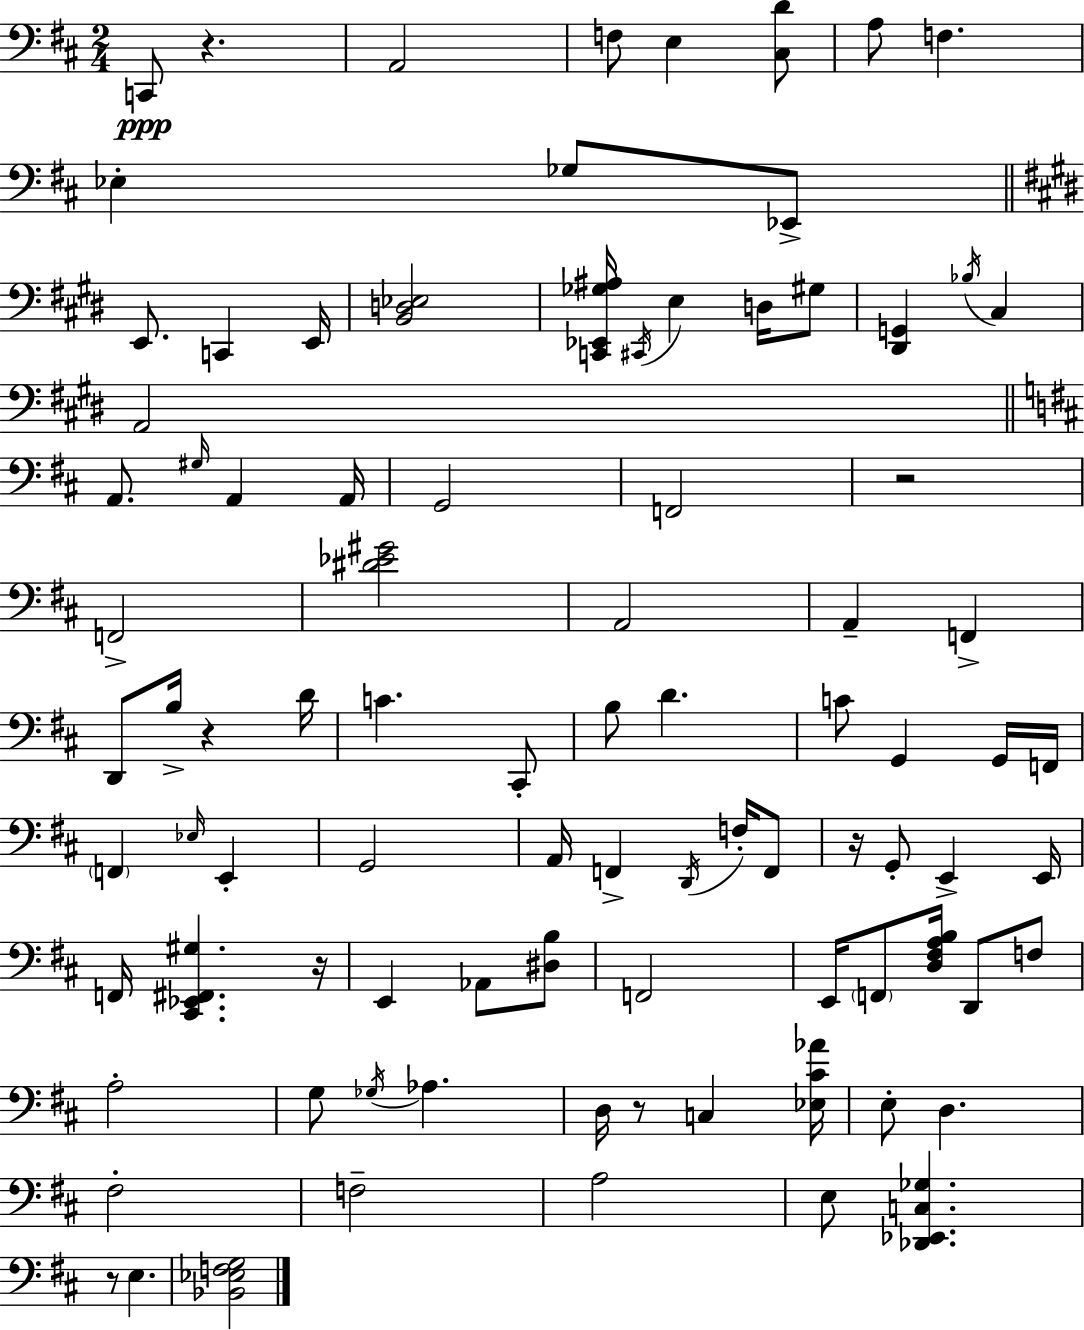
C2/e R/q. A2/h F3/e E3/q [C#3,D4]/e A3/e F3/q. Eb3/q Gb3/e Eb2/e E2/e. C2/q E2/s [B2,D3,Eb3]/h [C2,Eb2,Gb3,A#3]/s {C#2/s} E3/q D3/s G#3/e [D#2,G2]/q {Bb3/s} C#3/q A2/h A2/e. {G#3/s} A2/q A2/s G2/h F2/h R/h F2/h [D#4,Eb4,G#4]/h A2/h A2/q F2/q D2/e B3/s R/q D4/s C4/q. C#2/e B3/e D4/q. C4/e G2/q G2/s F2/s F2/q {Eb3/s} E2/q G2/h A2/s F2/q {D2/s} F3/s F2/e R/s G2/e E2/q E2/s F2/s [C#2,Eb2,F#2,G#3]/q. R/s E2/q Ab2/e [D#3,B3]/e F2/h E2/s F2/e [D3,F#3,A3,B3]/s D2/e F3/e A3/h G3/e {Gb3/s} Ab3/q. D3/s R/e C3/q [Eb3,C#4,Ab4]/s E3/e D3/q. F#3/h F3/h A3/h E3/e [Db2,Eb2,C3,Gb3]/q. R/e E3/q. [Bb2,Eb3,F3,G3]/h